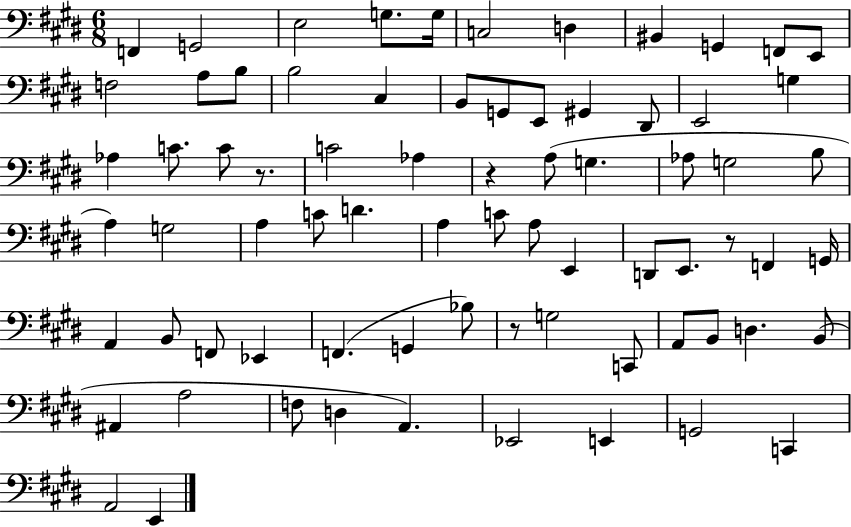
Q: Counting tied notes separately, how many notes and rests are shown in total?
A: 74